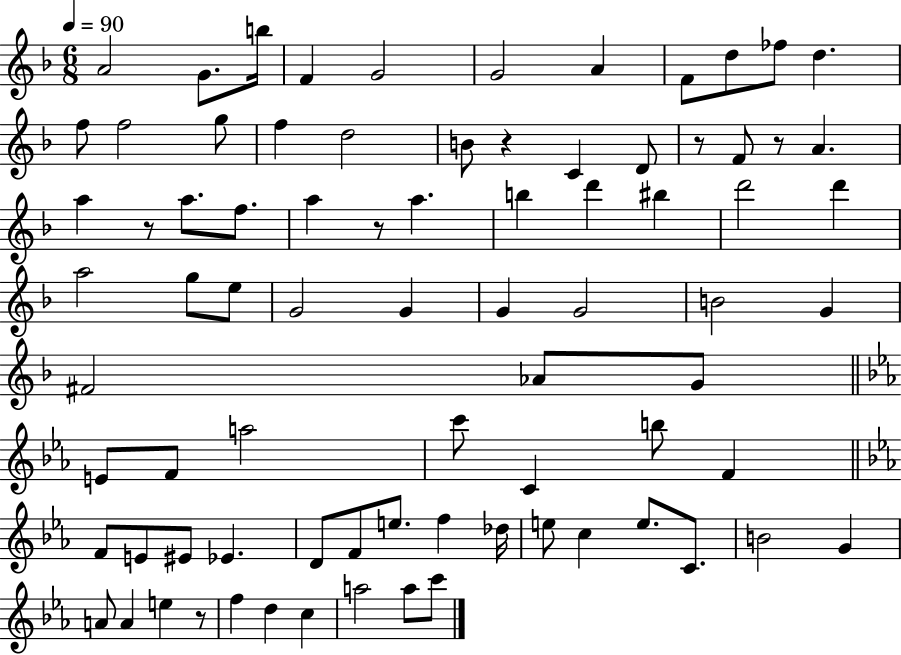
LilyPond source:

{
  \clef treble
  \numericTimeSignature
  \time 6/8
  \key f \major
  \tempo 4 = 90
  a'2 g'8. b''16 | f'4 g'2 | g'2 a'4 | f'8 d''8 fes''8 d''4. | \break f''8 f''2 g''8 | f''4 d''2 | b'8 r4 c'4 d'8 | r8 f'8 r8 a'4. | \break a''4 r8 a''8. f''8. | a''4 r8 a''4. | b''4 d'''4 bis''4 | d'''2 d'''4 | \break a''2 g''8 e''8 | g'2 g'4 | g'4 g'2 | b'2 g'4 | \break fis'2 aes'8 g'8 | \bar "||" \break \key ees \major e'8 f'8 a''2 | c'''8 c'4 b''8 f'4 | \bar "||" \break \key ees \major f'8 e'8 eis'8 ees'4. | d'8 f'8 e''8. f''4 des''16 | e''8 c''4 e''8. c'8. | b'2 g'4 | \break a'8 a'4 e''4 r8 | f''4 d''4 c''4 | a''2 a''8 c'''8 | \bar "|."
}